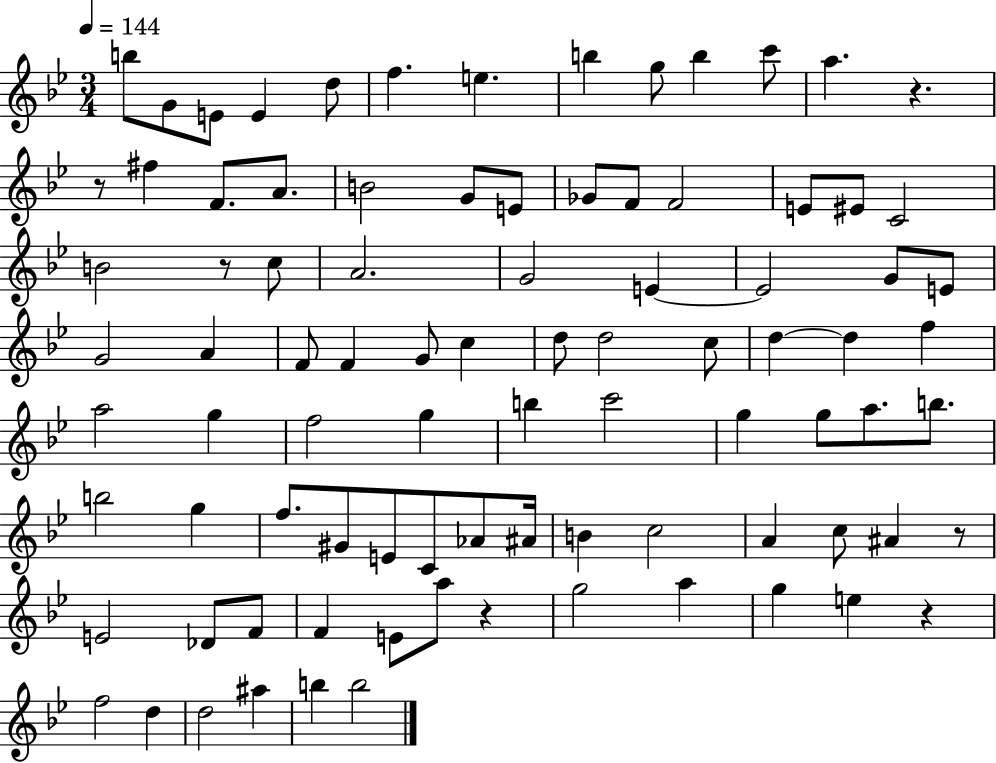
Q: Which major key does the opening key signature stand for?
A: Bb major